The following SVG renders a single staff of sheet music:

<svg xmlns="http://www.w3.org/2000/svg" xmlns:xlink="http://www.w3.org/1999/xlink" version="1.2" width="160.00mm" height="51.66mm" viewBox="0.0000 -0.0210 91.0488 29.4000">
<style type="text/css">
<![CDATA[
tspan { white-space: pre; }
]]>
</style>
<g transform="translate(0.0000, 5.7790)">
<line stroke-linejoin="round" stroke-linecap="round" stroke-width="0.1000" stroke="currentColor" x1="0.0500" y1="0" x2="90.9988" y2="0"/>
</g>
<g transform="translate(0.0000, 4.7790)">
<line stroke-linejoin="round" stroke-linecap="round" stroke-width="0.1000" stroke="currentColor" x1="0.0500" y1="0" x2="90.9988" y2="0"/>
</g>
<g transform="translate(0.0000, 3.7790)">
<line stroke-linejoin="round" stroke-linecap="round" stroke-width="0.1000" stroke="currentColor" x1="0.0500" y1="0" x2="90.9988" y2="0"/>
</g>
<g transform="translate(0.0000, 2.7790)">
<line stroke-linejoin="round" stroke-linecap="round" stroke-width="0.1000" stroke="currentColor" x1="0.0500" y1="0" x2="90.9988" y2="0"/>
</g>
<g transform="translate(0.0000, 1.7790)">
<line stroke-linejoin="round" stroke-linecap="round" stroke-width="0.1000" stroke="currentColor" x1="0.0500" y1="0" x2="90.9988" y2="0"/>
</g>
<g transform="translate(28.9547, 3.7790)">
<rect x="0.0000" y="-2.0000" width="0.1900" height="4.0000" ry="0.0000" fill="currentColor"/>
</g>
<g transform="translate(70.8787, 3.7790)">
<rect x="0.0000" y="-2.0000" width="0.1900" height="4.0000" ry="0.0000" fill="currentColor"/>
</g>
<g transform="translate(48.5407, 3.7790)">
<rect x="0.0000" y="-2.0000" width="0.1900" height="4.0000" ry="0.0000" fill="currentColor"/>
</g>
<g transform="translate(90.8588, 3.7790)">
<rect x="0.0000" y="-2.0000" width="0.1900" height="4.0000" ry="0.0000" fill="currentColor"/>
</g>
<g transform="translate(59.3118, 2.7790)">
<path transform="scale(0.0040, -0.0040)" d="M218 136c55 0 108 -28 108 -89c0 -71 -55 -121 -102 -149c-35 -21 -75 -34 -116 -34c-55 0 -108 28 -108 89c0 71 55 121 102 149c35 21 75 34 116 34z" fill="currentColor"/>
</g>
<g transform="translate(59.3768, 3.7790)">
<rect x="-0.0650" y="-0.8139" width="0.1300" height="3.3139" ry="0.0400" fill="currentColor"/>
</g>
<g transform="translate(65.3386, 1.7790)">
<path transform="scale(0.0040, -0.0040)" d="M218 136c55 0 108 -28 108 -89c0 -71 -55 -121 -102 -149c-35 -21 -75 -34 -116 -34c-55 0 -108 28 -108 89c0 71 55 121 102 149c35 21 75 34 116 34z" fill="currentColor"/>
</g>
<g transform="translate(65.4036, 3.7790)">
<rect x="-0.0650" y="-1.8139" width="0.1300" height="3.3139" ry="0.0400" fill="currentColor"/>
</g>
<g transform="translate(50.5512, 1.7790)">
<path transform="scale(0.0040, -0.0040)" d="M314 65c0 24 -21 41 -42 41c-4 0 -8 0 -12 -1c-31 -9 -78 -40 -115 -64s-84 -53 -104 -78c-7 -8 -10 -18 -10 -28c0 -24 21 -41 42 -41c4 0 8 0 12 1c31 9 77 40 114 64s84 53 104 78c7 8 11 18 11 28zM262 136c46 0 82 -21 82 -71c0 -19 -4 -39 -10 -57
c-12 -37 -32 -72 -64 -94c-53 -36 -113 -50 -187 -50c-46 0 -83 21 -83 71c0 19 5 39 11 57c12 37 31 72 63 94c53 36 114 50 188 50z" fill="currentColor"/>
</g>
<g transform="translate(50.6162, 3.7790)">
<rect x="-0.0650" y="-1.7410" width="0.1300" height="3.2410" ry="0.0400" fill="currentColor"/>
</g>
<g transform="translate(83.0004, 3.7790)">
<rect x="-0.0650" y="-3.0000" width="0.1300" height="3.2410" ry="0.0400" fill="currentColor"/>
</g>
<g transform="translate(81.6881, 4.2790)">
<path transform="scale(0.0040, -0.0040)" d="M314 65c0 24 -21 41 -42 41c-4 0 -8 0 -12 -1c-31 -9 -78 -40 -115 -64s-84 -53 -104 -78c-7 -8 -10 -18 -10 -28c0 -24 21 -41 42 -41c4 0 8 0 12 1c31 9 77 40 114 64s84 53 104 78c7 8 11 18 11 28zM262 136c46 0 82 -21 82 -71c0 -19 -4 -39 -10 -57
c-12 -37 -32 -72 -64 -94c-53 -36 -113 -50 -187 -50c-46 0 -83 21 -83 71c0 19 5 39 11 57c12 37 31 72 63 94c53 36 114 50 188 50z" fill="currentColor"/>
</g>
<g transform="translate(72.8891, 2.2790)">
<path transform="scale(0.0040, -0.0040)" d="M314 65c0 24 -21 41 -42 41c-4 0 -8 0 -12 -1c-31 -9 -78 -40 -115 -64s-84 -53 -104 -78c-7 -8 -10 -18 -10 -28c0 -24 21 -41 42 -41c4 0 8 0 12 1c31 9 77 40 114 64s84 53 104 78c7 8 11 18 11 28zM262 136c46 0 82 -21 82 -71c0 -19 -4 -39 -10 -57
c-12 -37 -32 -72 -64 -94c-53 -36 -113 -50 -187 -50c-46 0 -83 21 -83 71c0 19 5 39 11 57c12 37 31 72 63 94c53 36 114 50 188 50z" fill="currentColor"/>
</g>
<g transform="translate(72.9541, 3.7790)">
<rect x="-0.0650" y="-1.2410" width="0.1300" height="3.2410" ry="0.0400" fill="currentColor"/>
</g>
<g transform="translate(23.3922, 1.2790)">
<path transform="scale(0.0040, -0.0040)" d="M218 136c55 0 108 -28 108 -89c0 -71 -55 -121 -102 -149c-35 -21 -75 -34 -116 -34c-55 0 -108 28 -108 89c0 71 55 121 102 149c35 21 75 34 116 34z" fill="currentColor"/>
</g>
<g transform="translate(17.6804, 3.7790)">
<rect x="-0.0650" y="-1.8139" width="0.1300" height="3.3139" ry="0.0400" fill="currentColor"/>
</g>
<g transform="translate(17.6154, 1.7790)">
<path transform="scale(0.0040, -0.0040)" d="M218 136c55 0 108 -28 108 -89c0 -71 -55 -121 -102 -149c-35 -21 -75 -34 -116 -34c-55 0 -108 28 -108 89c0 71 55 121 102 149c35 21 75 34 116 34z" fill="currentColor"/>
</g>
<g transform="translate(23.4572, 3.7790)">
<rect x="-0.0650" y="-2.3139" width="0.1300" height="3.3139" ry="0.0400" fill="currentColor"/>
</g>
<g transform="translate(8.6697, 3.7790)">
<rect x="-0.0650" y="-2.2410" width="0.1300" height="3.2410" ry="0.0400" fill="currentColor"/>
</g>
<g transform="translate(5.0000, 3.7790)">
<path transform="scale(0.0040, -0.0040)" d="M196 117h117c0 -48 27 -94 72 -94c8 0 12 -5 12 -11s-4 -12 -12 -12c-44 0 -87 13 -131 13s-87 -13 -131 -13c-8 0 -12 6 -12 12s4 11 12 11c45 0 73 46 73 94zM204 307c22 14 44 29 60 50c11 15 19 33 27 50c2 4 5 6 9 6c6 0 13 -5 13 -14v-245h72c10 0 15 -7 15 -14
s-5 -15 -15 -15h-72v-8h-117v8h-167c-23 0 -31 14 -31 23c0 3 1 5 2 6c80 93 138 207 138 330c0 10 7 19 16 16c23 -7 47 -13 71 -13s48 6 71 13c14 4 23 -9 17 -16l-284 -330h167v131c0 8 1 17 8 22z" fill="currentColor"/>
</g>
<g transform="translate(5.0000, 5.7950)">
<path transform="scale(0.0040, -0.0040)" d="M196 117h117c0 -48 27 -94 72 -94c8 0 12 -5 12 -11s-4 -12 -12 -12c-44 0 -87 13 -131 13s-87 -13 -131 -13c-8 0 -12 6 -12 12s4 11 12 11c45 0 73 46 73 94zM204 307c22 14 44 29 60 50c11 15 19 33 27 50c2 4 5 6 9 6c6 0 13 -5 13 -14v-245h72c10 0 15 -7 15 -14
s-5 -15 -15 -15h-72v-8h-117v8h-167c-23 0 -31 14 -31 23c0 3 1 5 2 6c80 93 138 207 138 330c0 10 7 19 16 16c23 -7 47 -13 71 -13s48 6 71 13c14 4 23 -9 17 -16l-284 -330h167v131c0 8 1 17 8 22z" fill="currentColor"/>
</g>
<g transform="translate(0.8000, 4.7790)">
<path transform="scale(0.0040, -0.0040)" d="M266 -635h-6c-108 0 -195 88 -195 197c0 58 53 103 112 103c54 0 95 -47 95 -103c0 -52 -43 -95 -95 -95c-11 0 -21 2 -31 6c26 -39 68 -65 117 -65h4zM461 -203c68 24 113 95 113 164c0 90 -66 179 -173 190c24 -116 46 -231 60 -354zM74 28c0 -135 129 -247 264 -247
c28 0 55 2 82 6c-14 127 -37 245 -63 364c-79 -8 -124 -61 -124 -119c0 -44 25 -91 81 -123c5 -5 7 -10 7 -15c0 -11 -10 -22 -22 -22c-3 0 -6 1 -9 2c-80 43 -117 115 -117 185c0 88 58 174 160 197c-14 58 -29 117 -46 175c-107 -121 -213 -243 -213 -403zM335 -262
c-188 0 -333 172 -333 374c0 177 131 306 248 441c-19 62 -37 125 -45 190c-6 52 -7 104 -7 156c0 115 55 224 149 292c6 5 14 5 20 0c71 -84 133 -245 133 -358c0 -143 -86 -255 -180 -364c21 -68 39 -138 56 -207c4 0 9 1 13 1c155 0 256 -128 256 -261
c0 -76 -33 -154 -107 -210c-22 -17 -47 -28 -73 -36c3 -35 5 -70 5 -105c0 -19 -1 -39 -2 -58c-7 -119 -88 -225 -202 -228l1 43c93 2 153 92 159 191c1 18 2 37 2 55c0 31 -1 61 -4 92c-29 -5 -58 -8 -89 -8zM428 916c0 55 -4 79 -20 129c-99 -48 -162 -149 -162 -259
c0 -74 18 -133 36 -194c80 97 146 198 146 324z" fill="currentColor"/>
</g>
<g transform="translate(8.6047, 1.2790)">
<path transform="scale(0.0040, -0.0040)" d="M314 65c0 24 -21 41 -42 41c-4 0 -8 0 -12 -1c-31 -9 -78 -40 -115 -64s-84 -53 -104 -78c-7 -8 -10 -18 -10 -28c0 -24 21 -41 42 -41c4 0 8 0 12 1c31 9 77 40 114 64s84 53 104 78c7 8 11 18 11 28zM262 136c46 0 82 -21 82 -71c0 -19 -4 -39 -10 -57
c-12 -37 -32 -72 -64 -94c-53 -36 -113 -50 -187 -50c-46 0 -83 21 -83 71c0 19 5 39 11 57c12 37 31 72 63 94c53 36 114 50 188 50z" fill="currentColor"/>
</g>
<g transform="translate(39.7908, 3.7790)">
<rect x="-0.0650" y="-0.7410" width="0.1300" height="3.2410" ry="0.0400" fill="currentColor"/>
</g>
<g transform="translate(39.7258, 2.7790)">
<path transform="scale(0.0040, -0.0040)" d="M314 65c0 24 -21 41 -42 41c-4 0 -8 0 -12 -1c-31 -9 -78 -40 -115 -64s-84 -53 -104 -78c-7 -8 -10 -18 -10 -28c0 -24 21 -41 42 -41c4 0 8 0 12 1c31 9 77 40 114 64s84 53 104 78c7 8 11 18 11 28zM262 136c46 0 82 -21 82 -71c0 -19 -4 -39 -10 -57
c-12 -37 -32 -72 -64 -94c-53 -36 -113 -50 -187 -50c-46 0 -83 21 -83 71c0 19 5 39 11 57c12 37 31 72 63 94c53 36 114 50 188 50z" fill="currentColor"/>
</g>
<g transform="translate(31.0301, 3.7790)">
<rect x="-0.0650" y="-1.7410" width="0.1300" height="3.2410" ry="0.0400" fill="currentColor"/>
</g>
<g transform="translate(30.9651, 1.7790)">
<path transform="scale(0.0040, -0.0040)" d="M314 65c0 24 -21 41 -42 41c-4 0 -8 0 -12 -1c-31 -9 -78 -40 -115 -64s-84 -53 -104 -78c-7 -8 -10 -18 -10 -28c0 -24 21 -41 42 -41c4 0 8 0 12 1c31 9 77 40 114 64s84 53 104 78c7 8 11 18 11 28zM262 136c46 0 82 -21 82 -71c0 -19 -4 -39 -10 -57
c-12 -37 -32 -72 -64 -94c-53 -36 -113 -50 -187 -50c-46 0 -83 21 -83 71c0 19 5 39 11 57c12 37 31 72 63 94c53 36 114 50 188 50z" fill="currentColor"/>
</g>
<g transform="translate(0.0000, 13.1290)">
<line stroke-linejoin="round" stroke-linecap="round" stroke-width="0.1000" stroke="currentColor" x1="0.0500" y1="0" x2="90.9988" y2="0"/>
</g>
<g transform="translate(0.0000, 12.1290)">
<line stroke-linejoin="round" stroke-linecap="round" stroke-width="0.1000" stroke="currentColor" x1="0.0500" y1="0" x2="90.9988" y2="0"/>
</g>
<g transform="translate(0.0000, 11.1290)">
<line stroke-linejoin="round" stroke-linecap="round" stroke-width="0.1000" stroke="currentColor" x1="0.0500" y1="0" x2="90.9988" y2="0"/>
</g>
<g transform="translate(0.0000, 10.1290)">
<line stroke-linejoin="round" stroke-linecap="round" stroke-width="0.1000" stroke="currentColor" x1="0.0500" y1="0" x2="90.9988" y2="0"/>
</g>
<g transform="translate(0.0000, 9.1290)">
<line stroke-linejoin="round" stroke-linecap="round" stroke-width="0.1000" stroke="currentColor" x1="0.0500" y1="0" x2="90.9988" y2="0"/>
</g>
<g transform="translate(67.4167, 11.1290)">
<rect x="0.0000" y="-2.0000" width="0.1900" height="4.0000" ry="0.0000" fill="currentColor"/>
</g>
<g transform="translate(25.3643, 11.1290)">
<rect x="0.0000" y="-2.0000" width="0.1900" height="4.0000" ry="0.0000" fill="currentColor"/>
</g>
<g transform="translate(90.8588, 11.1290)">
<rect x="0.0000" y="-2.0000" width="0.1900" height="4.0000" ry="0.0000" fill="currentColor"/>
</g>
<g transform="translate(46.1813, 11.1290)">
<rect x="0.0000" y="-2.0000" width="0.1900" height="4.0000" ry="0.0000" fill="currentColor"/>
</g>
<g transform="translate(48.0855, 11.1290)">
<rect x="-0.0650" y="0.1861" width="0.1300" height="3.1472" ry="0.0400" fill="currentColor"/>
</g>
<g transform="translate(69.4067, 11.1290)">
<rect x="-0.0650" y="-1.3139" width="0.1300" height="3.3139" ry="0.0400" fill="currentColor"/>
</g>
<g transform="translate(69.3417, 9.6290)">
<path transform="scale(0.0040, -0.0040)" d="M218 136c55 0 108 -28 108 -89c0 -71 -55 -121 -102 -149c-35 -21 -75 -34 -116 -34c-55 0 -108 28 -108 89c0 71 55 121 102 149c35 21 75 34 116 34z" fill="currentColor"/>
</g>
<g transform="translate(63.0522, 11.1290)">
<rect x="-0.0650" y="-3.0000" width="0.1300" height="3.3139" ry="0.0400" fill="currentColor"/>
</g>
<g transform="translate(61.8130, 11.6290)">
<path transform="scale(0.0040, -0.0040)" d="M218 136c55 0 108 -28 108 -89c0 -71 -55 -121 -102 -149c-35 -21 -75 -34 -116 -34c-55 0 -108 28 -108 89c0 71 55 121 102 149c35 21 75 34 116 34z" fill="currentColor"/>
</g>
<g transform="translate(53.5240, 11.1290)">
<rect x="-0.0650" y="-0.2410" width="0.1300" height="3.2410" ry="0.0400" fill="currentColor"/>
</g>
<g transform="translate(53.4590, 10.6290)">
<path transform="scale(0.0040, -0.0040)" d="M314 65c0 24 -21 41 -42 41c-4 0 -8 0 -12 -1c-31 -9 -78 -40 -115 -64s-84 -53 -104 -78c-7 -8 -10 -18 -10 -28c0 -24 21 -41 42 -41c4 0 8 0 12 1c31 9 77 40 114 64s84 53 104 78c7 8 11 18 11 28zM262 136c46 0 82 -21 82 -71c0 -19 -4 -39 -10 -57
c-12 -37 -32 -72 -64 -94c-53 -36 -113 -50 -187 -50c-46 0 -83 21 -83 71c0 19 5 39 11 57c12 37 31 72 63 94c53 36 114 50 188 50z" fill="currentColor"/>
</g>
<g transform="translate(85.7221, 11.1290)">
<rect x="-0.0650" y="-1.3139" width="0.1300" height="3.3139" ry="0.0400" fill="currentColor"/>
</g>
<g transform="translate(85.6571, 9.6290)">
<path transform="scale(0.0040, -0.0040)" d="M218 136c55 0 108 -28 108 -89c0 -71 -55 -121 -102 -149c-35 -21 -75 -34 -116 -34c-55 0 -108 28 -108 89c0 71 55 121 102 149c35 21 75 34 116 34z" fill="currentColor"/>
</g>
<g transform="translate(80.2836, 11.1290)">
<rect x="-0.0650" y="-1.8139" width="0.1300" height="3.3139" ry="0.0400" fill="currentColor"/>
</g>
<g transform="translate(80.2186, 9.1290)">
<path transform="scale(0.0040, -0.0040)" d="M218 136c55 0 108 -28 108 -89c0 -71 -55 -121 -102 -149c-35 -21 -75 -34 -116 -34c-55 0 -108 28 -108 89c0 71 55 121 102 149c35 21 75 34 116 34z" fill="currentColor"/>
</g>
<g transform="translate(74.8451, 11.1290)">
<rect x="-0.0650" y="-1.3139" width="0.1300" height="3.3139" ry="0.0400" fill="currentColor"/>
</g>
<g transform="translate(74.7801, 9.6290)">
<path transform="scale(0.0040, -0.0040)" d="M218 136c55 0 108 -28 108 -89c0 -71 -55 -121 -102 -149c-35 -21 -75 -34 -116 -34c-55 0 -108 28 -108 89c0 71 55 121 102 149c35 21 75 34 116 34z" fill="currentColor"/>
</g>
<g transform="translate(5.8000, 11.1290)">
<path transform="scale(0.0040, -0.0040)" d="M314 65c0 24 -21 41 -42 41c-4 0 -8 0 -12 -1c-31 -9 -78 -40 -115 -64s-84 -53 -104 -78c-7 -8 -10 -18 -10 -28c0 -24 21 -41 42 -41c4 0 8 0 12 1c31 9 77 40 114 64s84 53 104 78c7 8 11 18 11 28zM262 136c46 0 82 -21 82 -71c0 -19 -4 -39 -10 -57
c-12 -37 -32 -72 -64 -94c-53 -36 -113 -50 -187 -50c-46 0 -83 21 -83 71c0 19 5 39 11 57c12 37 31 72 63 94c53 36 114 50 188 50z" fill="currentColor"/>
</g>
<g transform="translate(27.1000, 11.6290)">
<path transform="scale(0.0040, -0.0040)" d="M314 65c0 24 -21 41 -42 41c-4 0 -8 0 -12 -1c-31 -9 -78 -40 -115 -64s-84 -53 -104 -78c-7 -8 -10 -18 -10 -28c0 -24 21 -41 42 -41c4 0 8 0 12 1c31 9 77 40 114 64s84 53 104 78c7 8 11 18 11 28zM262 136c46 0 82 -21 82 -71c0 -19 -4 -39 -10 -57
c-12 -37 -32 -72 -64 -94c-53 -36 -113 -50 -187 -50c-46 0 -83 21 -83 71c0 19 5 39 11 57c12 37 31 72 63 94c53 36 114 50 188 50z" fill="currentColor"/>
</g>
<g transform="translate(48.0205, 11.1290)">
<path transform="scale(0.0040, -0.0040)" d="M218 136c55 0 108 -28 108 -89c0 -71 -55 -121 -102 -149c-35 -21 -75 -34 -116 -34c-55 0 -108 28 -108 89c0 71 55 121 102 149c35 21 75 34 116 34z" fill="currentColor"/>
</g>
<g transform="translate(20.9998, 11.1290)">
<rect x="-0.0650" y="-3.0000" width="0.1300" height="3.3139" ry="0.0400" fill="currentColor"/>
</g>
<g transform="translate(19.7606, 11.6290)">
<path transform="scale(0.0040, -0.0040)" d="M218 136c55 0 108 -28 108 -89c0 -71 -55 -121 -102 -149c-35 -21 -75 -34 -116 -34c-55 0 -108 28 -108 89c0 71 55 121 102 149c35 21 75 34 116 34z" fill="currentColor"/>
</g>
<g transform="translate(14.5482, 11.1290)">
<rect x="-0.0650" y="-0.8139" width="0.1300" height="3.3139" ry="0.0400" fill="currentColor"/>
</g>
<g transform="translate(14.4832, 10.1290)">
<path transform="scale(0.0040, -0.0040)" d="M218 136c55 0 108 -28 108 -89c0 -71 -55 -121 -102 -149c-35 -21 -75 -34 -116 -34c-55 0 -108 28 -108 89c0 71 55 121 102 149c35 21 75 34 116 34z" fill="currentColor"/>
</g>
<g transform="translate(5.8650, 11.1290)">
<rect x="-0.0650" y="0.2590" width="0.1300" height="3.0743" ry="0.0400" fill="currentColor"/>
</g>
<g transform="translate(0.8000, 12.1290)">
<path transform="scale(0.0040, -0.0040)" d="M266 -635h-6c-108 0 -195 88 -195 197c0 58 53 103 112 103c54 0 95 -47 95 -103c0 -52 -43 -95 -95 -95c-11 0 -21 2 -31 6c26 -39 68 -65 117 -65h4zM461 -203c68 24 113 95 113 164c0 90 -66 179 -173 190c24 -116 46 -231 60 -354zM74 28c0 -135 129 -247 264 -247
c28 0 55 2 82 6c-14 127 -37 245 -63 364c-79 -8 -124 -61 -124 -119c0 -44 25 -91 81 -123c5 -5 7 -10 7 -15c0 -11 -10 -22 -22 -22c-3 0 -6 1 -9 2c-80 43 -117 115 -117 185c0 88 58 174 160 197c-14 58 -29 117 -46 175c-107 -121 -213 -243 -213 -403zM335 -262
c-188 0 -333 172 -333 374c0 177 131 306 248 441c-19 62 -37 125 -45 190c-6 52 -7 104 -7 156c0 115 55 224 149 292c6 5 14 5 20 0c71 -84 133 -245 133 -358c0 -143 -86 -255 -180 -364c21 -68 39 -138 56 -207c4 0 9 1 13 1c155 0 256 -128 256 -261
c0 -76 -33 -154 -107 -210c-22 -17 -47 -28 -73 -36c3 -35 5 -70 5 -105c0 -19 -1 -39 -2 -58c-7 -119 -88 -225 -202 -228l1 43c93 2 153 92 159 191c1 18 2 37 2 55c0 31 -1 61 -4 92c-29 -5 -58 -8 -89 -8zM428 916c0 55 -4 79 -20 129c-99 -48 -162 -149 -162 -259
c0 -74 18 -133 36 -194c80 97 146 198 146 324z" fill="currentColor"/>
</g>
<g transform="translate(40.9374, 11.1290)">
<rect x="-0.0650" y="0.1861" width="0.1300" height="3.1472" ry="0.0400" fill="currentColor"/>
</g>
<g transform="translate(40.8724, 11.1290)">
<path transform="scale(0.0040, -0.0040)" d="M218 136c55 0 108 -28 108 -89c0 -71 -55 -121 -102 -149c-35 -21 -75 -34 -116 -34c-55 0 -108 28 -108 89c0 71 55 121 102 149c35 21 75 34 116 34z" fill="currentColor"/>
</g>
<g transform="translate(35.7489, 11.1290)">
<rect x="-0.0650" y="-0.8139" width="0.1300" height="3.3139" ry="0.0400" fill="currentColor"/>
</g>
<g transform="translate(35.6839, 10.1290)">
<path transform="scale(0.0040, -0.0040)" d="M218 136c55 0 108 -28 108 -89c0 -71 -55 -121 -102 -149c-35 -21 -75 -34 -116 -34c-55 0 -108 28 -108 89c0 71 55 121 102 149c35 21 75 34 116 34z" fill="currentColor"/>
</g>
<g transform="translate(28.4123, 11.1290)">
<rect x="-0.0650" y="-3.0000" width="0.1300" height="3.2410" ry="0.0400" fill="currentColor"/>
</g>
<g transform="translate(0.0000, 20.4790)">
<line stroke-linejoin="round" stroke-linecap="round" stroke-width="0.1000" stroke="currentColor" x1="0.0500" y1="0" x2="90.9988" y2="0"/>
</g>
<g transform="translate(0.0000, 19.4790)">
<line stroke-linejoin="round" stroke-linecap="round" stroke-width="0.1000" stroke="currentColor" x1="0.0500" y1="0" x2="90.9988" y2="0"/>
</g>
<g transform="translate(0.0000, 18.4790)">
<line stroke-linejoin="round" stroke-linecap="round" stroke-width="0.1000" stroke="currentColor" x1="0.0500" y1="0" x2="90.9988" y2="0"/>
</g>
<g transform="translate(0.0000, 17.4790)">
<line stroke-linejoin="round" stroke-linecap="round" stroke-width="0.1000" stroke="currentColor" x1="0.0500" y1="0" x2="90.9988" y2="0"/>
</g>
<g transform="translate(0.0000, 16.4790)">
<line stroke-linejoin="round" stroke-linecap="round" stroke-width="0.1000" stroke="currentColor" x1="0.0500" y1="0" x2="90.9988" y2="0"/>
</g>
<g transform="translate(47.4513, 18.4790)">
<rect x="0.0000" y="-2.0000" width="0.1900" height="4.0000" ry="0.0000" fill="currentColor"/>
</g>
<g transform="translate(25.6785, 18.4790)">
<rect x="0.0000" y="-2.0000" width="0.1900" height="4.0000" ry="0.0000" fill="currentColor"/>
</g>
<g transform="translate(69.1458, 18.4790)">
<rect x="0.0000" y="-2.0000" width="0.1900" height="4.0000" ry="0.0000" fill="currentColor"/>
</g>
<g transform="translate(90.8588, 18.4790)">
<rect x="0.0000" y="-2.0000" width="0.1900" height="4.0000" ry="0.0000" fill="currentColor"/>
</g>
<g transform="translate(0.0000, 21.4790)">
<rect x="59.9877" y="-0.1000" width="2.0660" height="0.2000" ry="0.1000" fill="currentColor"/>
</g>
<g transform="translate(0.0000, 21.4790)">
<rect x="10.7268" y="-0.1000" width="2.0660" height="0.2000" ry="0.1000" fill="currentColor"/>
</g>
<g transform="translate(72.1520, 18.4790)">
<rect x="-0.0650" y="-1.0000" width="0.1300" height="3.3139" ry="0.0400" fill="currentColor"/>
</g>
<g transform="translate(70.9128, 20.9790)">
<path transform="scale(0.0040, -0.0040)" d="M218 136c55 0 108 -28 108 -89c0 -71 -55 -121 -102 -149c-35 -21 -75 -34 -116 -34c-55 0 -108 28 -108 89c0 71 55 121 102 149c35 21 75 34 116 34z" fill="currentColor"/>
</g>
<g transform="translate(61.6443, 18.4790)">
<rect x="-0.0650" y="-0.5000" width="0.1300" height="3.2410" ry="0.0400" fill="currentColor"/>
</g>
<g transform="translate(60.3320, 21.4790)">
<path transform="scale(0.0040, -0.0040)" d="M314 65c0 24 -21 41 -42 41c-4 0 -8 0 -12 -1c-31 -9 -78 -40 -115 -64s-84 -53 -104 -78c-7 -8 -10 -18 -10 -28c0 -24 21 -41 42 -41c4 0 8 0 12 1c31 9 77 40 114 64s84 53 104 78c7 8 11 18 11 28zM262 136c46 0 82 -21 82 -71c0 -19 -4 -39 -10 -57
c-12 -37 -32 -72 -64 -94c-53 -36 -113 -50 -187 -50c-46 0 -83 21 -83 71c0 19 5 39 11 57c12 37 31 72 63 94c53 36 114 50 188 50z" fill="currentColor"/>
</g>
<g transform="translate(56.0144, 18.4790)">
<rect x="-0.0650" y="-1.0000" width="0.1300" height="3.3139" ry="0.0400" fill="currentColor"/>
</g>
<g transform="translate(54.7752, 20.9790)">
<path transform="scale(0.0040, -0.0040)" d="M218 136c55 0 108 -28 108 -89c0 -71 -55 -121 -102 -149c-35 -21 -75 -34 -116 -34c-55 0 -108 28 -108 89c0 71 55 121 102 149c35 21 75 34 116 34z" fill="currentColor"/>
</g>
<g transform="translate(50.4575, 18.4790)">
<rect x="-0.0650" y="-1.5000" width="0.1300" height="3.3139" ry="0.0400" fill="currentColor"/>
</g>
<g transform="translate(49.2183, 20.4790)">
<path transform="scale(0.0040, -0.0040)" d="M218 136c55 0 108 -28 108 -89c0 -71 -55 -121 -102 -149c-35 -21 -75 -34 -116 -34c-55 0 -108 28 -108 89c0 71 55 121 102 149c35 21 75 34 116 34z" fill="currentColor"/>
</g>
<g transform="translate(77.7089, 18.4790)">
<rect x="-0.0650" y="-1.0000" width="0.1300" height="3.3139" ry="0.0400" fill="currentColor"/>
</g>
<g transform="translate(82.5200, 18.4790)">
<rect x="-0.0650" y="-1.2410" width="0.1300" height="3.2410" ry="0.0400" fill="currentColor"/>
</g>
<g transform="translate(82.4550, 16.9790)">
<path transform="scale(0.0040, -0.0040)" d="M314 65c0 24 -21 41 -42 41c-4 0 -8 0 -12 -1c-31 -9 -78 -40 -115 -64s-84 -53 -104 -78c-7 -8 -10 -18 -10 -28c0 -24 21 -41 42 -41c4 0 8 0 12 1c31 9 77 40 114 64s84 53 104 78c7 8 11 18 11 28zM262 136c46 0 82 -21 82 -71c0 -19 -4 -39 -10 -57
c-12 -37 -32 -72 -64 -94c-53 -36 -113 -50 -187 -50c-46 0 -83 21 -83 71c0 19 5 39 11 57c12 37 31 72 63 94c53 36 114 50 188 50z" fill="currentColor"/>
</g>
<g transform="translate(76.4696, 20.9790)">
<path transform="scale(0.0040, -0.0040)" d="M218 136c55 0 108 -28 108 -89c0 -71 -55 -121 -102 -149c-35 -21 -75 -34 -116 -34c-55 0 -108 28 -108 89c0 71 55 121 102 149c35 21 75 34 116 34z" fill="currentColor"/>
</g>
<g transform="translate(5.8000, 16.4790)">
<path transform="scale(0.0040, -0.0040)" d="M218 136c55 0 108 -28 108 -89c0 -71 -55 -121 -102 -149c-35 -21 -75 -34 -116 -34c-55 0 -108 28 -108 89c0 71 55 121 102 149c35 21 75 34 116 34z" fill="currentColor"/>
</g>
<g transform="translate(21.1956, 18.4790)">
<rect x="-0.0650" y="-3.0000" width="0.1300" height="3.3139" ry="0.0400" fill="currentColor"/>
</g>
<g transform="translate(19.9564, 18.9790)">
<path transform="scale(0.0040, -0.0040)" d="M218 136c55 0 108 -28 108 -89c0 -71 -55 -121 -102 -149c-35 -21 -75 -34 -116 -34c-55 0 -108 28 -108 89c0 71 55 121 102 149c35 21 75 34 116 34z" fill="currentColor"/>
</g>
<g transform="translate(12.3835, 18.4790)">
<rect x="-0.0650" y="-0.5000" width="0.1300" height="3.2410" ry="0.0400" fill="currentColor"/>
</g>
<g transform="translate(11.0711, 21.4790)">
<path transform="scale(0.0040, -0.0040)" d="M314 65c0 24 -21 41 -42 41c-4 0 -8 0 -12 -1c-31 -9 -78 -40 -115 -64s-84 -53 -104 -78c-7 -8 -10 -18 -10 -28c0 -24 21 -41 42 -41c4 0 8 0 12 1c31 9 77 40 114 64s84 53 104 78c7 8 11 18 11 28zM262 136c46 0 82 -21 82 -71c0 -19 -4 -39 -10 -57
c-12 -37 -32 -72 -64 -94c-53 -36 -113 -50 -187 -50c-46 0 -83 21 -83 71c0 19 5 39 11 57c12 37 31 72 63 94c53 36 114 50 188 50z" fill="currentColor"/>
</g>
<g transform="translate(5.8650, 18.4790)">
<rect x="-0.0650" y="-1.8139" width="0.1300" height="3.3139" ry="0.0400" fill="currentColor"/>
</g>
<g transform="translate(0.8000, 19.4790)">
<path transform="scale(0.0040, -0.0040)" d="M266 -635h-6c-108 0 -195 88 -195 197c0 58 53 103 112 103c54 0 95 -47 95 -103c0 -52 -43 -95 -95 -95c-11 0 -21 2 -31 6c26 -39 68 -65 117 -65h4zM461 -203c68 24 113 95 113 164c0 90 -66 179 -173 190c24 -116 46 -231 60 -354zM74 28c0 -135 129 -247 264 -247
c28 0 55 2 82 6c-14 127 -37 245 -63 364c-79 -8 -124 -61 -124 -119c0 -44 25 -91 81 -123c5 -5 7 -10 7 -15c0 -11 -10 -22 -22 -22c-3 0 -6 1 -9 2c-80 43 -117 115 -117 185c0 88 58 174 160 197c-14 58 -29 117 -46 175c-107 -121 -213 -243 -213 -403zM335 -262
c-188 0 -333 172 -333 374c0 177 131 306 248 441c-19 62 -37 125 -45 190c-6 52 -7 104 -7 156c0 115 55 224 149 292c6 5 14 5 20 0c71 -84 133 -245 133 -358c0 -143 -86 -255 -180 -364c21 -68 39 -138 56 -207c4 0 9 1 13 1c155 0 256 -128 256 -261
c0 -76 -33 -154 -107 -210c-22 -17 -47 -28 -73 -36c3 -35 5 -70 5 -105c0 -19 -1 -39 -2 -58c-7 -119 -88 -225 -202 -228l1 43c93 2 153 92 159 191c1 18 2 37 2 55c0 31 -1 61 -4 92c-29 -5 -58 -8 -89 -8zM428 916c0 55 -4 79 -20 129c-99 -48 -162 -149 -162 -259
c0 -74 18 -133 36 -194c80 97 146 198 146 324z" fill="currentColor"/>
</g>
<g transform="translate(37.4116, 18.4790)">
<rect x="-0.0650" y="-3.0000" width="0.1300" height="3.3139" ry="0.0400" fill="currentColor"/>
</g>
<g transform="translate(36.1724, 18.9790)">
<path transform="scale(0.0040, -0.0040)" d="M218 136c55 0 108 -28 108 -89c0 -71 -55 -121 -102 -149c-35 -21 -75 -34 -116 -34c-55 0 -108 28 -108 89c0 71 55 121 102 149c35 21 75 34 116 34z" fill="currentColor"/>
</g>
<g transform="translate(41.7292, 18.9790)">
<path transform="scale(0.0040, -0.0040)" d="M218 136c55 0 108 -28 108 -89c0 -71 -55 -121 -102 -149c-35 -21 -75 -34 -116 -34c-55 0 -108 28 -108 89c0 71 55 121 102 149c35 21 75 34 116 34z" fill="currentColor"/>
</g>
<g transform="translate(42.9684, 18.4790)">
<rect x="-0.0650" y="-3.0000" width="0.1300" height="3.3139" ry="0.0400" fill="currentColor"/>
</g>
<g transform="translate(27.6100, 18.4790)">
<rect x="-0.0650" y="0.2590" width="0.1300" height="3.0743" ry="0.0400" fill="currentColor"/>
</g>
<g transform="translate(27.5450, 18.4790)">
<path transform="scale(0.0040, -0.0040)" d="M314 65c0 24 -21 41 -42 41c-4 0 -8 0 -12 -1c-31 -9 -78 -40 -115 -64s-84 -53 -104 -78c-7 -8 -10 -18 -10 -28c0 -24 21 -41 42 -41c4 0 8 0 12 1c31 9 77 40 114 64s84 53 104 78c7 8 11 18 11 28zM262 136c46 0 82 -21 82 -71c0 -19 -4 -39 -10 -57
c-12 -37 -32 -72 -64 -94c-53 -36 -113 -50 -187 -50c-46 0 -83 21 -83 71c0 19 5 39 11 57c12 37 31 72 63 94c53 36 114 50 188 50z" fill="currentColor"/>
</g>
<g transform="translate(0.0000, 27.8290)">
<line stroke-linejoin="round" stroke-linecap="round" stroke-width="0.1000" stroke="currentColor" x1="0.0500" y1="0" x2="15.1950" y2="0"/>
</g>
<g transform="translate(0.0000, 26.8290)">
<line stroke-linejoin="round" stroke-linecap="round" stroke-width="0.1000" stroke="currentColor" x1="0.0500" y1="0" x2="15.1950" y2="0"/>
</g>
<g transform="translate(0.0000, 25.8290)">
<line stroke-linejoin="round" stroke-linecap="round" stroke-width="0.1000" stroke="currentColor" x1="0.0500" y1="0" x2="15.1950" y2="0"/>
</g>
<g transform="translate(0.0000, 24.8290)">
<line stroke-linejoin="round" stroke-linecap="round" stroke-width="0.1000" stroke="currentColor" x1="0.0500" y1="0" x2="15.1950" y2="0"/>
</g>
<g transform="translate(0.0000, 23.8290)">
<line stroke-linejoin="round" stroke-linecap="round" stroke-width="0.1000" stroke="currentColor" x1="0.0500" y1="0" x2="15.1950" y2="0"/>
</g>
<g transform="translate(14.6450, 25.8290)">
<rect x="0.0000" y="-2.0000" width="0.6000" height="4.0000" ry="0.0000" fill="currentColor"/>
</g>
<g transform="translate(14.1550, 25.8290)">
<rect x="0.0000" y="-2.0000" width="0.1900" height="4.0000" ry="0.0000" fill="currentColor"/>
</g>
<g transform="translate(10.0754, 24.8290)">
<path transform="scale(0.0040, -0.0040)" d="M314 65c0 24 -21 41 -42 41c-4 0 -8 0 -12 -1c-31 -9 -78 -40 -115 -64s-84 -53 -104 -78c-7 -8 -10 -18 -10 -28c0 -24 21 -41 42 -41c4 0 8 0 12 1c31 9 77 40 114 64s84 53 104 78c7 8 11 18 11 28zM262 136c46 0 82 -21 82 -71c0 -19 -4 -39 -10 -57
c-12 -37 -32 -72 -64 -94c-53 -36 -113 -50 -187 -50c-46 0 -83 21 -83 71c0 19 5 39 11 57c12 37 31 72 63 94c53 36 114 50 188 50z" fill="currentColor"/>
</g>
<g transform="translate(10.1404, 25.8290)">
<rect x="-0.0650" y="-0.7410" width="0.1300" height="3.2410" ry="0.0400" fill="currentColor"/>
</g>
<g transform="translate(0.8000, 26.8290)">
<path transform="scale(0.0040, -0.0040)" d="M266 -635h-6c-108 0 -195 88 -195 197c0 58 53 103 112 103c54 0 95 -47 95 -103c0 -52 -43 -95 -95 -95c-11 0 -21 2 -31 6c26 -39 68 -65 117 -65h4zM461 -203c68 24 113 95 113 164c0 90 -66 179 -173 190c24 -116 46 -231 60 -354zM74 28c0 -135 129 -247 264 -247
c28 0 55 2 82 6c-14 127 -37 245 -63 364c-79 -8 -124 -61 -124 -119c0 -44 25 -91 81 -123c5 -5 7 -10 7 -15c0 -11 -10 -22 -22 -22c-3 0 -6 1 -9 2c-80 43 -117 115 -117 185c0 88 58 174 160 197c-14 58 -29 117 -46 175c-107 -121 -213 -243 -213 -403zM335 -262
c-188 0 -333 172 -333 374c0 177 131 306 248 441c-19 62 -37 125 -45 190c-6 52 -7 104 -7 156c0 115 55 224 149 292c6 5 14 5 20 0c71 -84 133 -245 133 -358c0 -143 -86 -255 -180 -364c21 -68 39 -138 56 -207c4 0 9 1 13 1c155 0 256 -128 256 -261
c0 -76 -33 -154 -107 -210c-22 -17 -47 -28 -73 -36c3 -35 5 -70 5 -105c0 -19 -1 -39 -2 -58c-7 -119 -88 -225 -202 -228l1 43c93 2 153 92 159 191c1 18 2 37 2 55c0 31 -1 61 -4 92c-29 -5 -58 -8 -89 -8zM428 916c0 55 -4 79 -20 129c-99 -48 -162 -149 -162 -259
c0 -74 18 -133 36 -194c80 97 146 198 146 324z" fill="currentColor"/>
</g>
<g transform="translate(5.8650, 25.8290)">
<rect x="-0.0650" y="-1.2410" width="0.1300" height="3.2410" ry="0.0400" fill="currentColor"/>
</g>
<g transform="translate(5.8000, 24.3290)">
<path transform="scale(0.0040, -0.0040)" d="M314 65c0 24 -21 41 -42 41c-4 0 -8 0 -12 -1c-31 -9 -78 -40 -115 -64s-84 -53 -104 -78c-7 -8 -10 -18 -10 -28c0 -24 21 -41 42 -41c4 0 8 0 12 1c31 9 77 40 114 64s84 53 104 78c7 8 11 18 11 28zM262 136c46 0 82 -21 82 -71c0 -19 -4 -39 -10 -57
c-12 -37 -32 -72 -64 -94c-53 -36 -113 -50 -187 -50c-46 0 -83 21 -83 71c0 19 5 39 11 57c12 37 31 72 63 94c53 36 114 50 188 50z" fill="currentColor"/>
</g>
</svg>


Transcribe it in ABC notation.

X:1
T:
M:4/4
L:1/8
K:C
g4 f2 g2 | f4 d4 | f4 d2 f2 | e4 A4 |
B4 d2 A2 | A4 d2 B2 | B2 c4 A2 | e2 e2 f2 e2 |
f2 C4 A2 | B4 A2 A2 | E2 D2 C4 | D2 D2 e4 |
e4 d4 |]